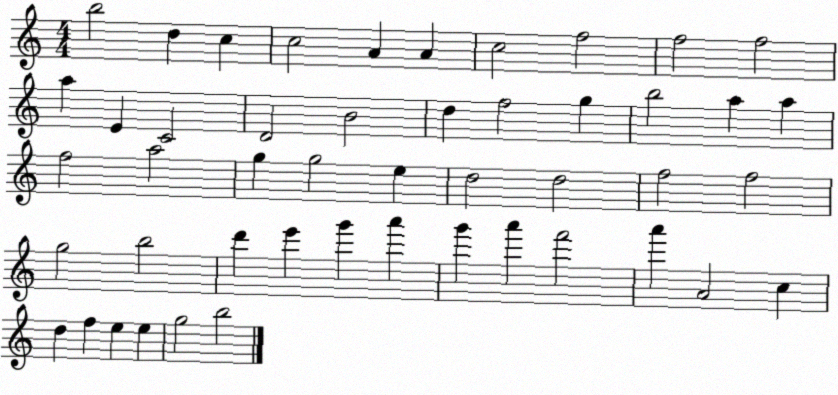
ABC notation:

X:1
T:
M:4/4
L:1/8
K:C
b4 d2 c2 | c4 A2 A2 | c4 f4 | f4 f4 |
a2 E2 C4 | D4 B4 | d2 f4 g2 | b4 a2 a2 |
f4 a4 | g2 g4 e2 | d4 d4 | f4 f4 |
g4 b4 | d'2 e'2 g'2 a'2 | g'2 a'2 f'4 | a'2 A4 c2 |
d2 f2 e2 e2 | g4 b4 |]